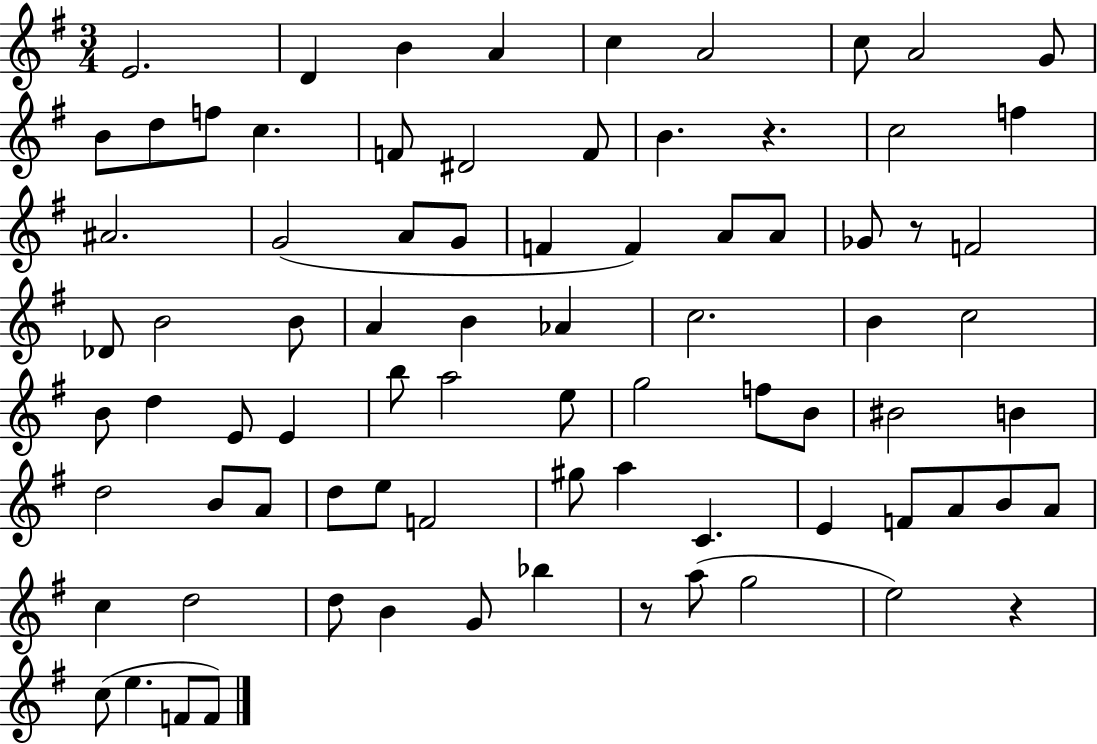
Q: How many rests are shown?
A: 4